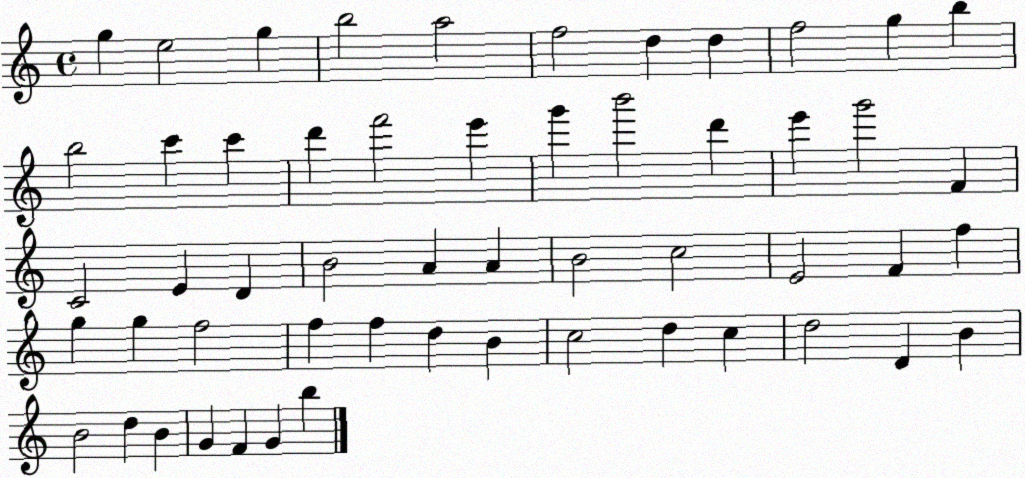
X:1
T:
M:C
L:1/8
K:C
g2 e4 g2 | b4 a4 | f4 d2 d2 | f4 g2 b2 |
b4 c'2 c'2 | d'2 f'4 e'2 | g'2 b'4 d'2 | e'2 g'4 F2 |
C4 E2 D2 | B4 A2 A2 | B4 c4 | E4 F2 f2 |
g2 g2 f4 | f2 f2 d2 B2 | c4 d2 c2 | d4 D2 B2 |
B4 d2 B2 | G2 F2 G2 b2 |]